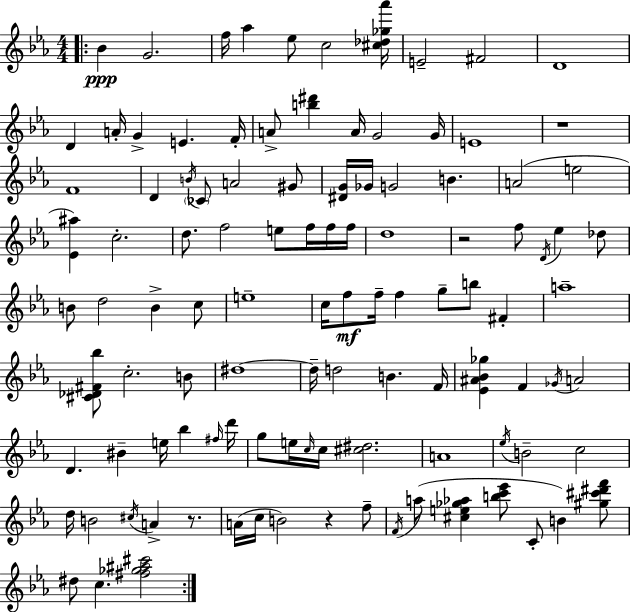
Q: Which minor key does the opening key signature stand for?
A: C minor